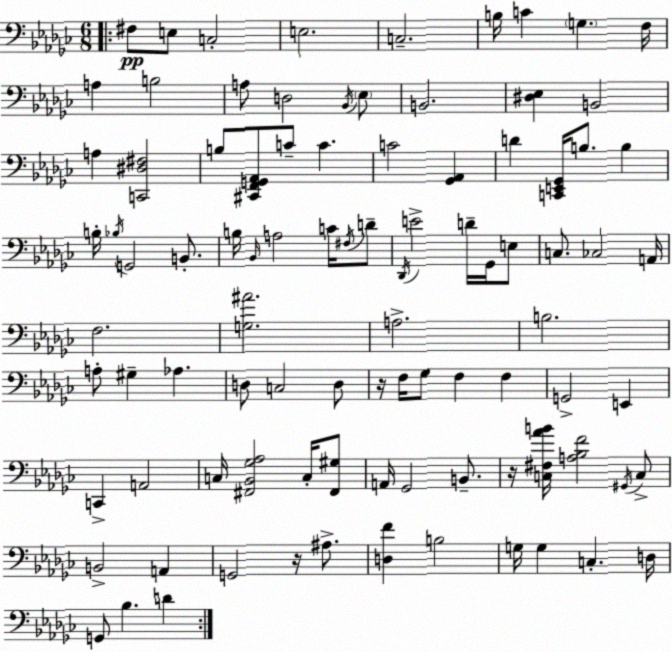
X:1
T:
M:6/8
L:1/8
K:Ebm clef=bass
|: !pp!^F, =E, .=C,4 | =E,6 | !tenuto!=C,6 | =B,/2 =C2 =G,3 F,/2 |
=A,2 =B,4 | =A, =D,4 {/B,,/2} E, | =B,,6 | [^D,E,]2 =B,,4 |
=A,2 [=C,,^D,^F,]4 | =B, [^C,,F,,=G,,A,,] !tenuto!=C =C3 | =C4 [G,,A,,]2 | =D2 [=C,,=E,,G,,]/2 =B,3/2 =B,2 |
.=B,/2 {/_B,/2} =G,,4 .=B,,3/2 | =B,/2 {_B,,/2} =A,4 =C/2 {/^F,/2} !tenuto!=D | {/D,,/2} !accent!=E4 !tenuto!=D/2 G,,/2 =E, | =C,3/2 _C,4 =A,,/2 |
F,6 | [=G,^A]6 | !accent!=A,6 | =B,6 |
.=A, !tenuto!^G,2 _A,3 | =D, =C,4 =D, | z/2 F,/2 G, F,2 F,2 | !accent!=G,,4 =E,,2 |
!accent!=C,,2 =A,,4 | =C,/2 [^F,,B,,G,A,]4 .=C,/2 [^F,,^G,] | =A,,/2 G,,4 !tenuto!=B,,3/2 | z/2 [=C,^F,A=B]/2 [=A,_B,=F]4 {/^G,,/2} !accent!=C, |
!accent!=B,,4 =A,,2 | =G,,4 z/2 !accent!^A,3/2 | [=D,F]2 =B,4 | =G,/2 =G,2 .=C,3 =D,/2 |
=G,, B,3 =D2 :|